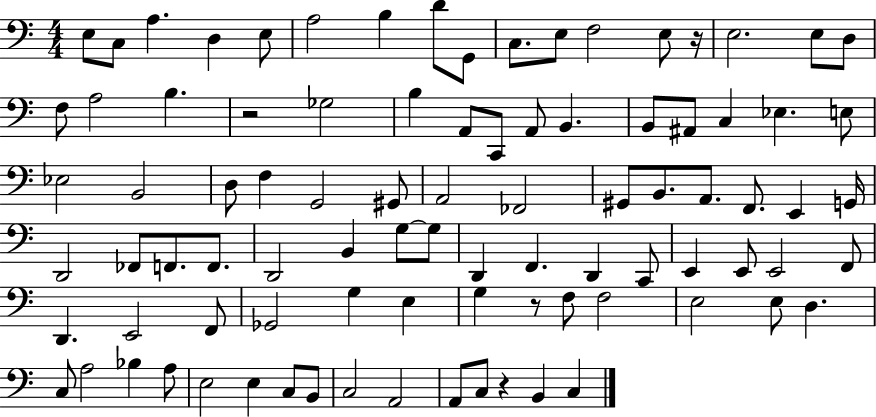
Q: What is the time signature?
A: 4/4